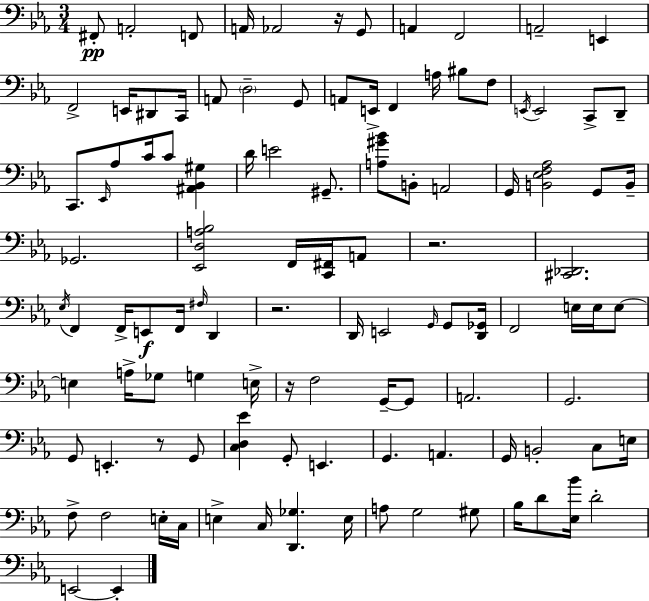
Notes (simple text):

F#2/e A2/h F2/e A2/s Ab2/h R/s G2/e A2/q F2/h A2/h E2/q F2/h E2/s D#2/e C2/s A2/e D3/h G2/e A2/e E2/s F2/q A3/s B#3/e F3/e {E2/s} E2/h C2/e D2/e C2/e. {Eb2/s} Ab3/e C4/s C4/e [A#2,Bb2,G#3]/q D4/s E4/h G#2/e. [A3,G#4,Bb4]/e B2/e A2/h G2/s [B2,Eb3,F3,Ab3]/h G2/e B2/s Gb2/h. [Eb2,D3,A3,Bb3]/h F2/s [C2,F#2]/s A2/e R/h. [C#2,Db2]/h. {Eb3/s} F2/q F2/s E2/e F2/s {F#3/s} D2/q R/h. D2/s E2/h {G2/s} G2/e [D2,Gb2]/s F2/h E3/s E3/s E3/e E3/q A3/s Gb3/e G3/q E3/s R/s F3/h G2/s G2/e A2/h. G2/h. G2/e E2/q. R/e G2/e [C3,D3,Eb4]/q G2/e E2/q. G2/q. A2/q. G2/s B2/h C3/e E3/s F3/e F3/h E3/s C3/s E3/q C3/s [D2,Gb3]/q. E3/s A3/e G3/h G#3/e Bb3/s D4/e [Eb3,Bb4]/s D4/h E2/h E2/q